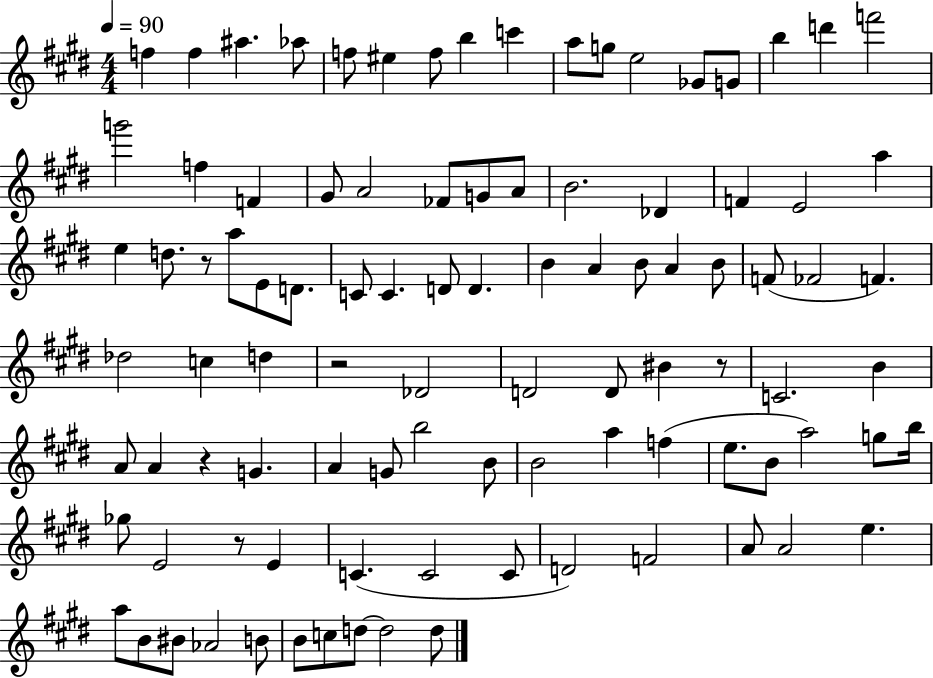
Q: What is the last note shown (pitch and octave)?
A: D5